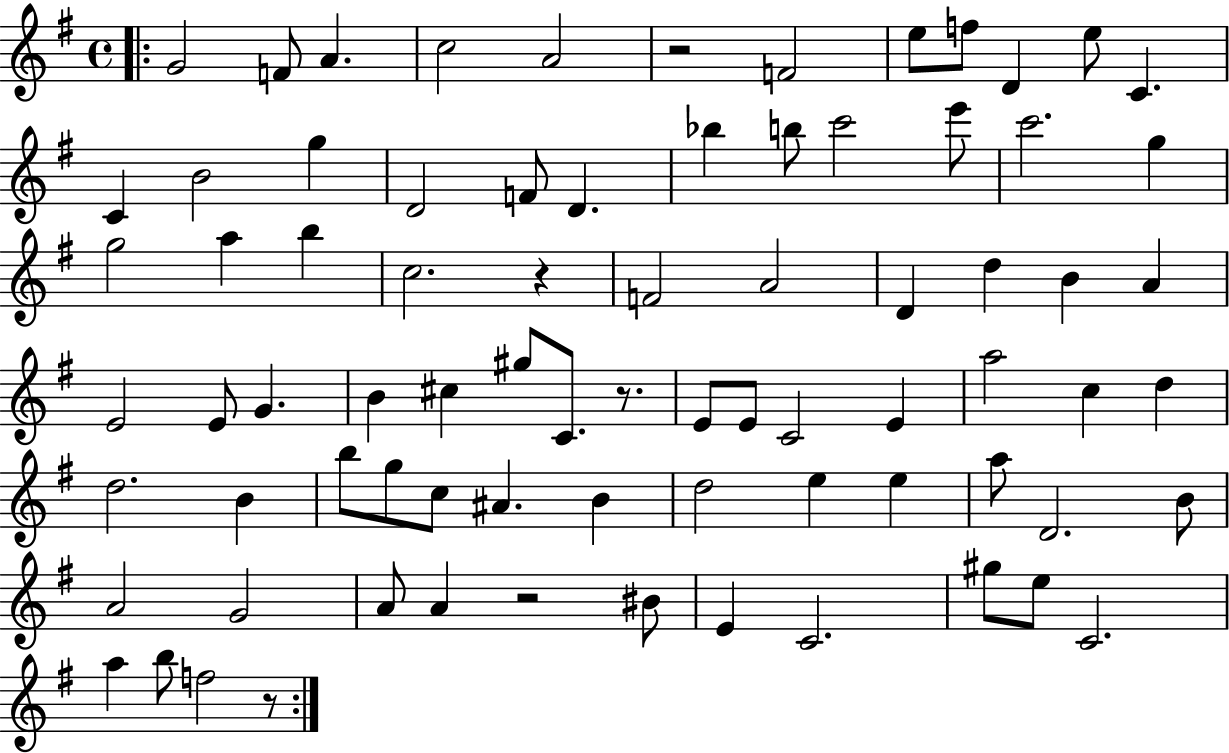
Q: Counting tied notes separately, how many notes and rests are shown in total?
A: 78